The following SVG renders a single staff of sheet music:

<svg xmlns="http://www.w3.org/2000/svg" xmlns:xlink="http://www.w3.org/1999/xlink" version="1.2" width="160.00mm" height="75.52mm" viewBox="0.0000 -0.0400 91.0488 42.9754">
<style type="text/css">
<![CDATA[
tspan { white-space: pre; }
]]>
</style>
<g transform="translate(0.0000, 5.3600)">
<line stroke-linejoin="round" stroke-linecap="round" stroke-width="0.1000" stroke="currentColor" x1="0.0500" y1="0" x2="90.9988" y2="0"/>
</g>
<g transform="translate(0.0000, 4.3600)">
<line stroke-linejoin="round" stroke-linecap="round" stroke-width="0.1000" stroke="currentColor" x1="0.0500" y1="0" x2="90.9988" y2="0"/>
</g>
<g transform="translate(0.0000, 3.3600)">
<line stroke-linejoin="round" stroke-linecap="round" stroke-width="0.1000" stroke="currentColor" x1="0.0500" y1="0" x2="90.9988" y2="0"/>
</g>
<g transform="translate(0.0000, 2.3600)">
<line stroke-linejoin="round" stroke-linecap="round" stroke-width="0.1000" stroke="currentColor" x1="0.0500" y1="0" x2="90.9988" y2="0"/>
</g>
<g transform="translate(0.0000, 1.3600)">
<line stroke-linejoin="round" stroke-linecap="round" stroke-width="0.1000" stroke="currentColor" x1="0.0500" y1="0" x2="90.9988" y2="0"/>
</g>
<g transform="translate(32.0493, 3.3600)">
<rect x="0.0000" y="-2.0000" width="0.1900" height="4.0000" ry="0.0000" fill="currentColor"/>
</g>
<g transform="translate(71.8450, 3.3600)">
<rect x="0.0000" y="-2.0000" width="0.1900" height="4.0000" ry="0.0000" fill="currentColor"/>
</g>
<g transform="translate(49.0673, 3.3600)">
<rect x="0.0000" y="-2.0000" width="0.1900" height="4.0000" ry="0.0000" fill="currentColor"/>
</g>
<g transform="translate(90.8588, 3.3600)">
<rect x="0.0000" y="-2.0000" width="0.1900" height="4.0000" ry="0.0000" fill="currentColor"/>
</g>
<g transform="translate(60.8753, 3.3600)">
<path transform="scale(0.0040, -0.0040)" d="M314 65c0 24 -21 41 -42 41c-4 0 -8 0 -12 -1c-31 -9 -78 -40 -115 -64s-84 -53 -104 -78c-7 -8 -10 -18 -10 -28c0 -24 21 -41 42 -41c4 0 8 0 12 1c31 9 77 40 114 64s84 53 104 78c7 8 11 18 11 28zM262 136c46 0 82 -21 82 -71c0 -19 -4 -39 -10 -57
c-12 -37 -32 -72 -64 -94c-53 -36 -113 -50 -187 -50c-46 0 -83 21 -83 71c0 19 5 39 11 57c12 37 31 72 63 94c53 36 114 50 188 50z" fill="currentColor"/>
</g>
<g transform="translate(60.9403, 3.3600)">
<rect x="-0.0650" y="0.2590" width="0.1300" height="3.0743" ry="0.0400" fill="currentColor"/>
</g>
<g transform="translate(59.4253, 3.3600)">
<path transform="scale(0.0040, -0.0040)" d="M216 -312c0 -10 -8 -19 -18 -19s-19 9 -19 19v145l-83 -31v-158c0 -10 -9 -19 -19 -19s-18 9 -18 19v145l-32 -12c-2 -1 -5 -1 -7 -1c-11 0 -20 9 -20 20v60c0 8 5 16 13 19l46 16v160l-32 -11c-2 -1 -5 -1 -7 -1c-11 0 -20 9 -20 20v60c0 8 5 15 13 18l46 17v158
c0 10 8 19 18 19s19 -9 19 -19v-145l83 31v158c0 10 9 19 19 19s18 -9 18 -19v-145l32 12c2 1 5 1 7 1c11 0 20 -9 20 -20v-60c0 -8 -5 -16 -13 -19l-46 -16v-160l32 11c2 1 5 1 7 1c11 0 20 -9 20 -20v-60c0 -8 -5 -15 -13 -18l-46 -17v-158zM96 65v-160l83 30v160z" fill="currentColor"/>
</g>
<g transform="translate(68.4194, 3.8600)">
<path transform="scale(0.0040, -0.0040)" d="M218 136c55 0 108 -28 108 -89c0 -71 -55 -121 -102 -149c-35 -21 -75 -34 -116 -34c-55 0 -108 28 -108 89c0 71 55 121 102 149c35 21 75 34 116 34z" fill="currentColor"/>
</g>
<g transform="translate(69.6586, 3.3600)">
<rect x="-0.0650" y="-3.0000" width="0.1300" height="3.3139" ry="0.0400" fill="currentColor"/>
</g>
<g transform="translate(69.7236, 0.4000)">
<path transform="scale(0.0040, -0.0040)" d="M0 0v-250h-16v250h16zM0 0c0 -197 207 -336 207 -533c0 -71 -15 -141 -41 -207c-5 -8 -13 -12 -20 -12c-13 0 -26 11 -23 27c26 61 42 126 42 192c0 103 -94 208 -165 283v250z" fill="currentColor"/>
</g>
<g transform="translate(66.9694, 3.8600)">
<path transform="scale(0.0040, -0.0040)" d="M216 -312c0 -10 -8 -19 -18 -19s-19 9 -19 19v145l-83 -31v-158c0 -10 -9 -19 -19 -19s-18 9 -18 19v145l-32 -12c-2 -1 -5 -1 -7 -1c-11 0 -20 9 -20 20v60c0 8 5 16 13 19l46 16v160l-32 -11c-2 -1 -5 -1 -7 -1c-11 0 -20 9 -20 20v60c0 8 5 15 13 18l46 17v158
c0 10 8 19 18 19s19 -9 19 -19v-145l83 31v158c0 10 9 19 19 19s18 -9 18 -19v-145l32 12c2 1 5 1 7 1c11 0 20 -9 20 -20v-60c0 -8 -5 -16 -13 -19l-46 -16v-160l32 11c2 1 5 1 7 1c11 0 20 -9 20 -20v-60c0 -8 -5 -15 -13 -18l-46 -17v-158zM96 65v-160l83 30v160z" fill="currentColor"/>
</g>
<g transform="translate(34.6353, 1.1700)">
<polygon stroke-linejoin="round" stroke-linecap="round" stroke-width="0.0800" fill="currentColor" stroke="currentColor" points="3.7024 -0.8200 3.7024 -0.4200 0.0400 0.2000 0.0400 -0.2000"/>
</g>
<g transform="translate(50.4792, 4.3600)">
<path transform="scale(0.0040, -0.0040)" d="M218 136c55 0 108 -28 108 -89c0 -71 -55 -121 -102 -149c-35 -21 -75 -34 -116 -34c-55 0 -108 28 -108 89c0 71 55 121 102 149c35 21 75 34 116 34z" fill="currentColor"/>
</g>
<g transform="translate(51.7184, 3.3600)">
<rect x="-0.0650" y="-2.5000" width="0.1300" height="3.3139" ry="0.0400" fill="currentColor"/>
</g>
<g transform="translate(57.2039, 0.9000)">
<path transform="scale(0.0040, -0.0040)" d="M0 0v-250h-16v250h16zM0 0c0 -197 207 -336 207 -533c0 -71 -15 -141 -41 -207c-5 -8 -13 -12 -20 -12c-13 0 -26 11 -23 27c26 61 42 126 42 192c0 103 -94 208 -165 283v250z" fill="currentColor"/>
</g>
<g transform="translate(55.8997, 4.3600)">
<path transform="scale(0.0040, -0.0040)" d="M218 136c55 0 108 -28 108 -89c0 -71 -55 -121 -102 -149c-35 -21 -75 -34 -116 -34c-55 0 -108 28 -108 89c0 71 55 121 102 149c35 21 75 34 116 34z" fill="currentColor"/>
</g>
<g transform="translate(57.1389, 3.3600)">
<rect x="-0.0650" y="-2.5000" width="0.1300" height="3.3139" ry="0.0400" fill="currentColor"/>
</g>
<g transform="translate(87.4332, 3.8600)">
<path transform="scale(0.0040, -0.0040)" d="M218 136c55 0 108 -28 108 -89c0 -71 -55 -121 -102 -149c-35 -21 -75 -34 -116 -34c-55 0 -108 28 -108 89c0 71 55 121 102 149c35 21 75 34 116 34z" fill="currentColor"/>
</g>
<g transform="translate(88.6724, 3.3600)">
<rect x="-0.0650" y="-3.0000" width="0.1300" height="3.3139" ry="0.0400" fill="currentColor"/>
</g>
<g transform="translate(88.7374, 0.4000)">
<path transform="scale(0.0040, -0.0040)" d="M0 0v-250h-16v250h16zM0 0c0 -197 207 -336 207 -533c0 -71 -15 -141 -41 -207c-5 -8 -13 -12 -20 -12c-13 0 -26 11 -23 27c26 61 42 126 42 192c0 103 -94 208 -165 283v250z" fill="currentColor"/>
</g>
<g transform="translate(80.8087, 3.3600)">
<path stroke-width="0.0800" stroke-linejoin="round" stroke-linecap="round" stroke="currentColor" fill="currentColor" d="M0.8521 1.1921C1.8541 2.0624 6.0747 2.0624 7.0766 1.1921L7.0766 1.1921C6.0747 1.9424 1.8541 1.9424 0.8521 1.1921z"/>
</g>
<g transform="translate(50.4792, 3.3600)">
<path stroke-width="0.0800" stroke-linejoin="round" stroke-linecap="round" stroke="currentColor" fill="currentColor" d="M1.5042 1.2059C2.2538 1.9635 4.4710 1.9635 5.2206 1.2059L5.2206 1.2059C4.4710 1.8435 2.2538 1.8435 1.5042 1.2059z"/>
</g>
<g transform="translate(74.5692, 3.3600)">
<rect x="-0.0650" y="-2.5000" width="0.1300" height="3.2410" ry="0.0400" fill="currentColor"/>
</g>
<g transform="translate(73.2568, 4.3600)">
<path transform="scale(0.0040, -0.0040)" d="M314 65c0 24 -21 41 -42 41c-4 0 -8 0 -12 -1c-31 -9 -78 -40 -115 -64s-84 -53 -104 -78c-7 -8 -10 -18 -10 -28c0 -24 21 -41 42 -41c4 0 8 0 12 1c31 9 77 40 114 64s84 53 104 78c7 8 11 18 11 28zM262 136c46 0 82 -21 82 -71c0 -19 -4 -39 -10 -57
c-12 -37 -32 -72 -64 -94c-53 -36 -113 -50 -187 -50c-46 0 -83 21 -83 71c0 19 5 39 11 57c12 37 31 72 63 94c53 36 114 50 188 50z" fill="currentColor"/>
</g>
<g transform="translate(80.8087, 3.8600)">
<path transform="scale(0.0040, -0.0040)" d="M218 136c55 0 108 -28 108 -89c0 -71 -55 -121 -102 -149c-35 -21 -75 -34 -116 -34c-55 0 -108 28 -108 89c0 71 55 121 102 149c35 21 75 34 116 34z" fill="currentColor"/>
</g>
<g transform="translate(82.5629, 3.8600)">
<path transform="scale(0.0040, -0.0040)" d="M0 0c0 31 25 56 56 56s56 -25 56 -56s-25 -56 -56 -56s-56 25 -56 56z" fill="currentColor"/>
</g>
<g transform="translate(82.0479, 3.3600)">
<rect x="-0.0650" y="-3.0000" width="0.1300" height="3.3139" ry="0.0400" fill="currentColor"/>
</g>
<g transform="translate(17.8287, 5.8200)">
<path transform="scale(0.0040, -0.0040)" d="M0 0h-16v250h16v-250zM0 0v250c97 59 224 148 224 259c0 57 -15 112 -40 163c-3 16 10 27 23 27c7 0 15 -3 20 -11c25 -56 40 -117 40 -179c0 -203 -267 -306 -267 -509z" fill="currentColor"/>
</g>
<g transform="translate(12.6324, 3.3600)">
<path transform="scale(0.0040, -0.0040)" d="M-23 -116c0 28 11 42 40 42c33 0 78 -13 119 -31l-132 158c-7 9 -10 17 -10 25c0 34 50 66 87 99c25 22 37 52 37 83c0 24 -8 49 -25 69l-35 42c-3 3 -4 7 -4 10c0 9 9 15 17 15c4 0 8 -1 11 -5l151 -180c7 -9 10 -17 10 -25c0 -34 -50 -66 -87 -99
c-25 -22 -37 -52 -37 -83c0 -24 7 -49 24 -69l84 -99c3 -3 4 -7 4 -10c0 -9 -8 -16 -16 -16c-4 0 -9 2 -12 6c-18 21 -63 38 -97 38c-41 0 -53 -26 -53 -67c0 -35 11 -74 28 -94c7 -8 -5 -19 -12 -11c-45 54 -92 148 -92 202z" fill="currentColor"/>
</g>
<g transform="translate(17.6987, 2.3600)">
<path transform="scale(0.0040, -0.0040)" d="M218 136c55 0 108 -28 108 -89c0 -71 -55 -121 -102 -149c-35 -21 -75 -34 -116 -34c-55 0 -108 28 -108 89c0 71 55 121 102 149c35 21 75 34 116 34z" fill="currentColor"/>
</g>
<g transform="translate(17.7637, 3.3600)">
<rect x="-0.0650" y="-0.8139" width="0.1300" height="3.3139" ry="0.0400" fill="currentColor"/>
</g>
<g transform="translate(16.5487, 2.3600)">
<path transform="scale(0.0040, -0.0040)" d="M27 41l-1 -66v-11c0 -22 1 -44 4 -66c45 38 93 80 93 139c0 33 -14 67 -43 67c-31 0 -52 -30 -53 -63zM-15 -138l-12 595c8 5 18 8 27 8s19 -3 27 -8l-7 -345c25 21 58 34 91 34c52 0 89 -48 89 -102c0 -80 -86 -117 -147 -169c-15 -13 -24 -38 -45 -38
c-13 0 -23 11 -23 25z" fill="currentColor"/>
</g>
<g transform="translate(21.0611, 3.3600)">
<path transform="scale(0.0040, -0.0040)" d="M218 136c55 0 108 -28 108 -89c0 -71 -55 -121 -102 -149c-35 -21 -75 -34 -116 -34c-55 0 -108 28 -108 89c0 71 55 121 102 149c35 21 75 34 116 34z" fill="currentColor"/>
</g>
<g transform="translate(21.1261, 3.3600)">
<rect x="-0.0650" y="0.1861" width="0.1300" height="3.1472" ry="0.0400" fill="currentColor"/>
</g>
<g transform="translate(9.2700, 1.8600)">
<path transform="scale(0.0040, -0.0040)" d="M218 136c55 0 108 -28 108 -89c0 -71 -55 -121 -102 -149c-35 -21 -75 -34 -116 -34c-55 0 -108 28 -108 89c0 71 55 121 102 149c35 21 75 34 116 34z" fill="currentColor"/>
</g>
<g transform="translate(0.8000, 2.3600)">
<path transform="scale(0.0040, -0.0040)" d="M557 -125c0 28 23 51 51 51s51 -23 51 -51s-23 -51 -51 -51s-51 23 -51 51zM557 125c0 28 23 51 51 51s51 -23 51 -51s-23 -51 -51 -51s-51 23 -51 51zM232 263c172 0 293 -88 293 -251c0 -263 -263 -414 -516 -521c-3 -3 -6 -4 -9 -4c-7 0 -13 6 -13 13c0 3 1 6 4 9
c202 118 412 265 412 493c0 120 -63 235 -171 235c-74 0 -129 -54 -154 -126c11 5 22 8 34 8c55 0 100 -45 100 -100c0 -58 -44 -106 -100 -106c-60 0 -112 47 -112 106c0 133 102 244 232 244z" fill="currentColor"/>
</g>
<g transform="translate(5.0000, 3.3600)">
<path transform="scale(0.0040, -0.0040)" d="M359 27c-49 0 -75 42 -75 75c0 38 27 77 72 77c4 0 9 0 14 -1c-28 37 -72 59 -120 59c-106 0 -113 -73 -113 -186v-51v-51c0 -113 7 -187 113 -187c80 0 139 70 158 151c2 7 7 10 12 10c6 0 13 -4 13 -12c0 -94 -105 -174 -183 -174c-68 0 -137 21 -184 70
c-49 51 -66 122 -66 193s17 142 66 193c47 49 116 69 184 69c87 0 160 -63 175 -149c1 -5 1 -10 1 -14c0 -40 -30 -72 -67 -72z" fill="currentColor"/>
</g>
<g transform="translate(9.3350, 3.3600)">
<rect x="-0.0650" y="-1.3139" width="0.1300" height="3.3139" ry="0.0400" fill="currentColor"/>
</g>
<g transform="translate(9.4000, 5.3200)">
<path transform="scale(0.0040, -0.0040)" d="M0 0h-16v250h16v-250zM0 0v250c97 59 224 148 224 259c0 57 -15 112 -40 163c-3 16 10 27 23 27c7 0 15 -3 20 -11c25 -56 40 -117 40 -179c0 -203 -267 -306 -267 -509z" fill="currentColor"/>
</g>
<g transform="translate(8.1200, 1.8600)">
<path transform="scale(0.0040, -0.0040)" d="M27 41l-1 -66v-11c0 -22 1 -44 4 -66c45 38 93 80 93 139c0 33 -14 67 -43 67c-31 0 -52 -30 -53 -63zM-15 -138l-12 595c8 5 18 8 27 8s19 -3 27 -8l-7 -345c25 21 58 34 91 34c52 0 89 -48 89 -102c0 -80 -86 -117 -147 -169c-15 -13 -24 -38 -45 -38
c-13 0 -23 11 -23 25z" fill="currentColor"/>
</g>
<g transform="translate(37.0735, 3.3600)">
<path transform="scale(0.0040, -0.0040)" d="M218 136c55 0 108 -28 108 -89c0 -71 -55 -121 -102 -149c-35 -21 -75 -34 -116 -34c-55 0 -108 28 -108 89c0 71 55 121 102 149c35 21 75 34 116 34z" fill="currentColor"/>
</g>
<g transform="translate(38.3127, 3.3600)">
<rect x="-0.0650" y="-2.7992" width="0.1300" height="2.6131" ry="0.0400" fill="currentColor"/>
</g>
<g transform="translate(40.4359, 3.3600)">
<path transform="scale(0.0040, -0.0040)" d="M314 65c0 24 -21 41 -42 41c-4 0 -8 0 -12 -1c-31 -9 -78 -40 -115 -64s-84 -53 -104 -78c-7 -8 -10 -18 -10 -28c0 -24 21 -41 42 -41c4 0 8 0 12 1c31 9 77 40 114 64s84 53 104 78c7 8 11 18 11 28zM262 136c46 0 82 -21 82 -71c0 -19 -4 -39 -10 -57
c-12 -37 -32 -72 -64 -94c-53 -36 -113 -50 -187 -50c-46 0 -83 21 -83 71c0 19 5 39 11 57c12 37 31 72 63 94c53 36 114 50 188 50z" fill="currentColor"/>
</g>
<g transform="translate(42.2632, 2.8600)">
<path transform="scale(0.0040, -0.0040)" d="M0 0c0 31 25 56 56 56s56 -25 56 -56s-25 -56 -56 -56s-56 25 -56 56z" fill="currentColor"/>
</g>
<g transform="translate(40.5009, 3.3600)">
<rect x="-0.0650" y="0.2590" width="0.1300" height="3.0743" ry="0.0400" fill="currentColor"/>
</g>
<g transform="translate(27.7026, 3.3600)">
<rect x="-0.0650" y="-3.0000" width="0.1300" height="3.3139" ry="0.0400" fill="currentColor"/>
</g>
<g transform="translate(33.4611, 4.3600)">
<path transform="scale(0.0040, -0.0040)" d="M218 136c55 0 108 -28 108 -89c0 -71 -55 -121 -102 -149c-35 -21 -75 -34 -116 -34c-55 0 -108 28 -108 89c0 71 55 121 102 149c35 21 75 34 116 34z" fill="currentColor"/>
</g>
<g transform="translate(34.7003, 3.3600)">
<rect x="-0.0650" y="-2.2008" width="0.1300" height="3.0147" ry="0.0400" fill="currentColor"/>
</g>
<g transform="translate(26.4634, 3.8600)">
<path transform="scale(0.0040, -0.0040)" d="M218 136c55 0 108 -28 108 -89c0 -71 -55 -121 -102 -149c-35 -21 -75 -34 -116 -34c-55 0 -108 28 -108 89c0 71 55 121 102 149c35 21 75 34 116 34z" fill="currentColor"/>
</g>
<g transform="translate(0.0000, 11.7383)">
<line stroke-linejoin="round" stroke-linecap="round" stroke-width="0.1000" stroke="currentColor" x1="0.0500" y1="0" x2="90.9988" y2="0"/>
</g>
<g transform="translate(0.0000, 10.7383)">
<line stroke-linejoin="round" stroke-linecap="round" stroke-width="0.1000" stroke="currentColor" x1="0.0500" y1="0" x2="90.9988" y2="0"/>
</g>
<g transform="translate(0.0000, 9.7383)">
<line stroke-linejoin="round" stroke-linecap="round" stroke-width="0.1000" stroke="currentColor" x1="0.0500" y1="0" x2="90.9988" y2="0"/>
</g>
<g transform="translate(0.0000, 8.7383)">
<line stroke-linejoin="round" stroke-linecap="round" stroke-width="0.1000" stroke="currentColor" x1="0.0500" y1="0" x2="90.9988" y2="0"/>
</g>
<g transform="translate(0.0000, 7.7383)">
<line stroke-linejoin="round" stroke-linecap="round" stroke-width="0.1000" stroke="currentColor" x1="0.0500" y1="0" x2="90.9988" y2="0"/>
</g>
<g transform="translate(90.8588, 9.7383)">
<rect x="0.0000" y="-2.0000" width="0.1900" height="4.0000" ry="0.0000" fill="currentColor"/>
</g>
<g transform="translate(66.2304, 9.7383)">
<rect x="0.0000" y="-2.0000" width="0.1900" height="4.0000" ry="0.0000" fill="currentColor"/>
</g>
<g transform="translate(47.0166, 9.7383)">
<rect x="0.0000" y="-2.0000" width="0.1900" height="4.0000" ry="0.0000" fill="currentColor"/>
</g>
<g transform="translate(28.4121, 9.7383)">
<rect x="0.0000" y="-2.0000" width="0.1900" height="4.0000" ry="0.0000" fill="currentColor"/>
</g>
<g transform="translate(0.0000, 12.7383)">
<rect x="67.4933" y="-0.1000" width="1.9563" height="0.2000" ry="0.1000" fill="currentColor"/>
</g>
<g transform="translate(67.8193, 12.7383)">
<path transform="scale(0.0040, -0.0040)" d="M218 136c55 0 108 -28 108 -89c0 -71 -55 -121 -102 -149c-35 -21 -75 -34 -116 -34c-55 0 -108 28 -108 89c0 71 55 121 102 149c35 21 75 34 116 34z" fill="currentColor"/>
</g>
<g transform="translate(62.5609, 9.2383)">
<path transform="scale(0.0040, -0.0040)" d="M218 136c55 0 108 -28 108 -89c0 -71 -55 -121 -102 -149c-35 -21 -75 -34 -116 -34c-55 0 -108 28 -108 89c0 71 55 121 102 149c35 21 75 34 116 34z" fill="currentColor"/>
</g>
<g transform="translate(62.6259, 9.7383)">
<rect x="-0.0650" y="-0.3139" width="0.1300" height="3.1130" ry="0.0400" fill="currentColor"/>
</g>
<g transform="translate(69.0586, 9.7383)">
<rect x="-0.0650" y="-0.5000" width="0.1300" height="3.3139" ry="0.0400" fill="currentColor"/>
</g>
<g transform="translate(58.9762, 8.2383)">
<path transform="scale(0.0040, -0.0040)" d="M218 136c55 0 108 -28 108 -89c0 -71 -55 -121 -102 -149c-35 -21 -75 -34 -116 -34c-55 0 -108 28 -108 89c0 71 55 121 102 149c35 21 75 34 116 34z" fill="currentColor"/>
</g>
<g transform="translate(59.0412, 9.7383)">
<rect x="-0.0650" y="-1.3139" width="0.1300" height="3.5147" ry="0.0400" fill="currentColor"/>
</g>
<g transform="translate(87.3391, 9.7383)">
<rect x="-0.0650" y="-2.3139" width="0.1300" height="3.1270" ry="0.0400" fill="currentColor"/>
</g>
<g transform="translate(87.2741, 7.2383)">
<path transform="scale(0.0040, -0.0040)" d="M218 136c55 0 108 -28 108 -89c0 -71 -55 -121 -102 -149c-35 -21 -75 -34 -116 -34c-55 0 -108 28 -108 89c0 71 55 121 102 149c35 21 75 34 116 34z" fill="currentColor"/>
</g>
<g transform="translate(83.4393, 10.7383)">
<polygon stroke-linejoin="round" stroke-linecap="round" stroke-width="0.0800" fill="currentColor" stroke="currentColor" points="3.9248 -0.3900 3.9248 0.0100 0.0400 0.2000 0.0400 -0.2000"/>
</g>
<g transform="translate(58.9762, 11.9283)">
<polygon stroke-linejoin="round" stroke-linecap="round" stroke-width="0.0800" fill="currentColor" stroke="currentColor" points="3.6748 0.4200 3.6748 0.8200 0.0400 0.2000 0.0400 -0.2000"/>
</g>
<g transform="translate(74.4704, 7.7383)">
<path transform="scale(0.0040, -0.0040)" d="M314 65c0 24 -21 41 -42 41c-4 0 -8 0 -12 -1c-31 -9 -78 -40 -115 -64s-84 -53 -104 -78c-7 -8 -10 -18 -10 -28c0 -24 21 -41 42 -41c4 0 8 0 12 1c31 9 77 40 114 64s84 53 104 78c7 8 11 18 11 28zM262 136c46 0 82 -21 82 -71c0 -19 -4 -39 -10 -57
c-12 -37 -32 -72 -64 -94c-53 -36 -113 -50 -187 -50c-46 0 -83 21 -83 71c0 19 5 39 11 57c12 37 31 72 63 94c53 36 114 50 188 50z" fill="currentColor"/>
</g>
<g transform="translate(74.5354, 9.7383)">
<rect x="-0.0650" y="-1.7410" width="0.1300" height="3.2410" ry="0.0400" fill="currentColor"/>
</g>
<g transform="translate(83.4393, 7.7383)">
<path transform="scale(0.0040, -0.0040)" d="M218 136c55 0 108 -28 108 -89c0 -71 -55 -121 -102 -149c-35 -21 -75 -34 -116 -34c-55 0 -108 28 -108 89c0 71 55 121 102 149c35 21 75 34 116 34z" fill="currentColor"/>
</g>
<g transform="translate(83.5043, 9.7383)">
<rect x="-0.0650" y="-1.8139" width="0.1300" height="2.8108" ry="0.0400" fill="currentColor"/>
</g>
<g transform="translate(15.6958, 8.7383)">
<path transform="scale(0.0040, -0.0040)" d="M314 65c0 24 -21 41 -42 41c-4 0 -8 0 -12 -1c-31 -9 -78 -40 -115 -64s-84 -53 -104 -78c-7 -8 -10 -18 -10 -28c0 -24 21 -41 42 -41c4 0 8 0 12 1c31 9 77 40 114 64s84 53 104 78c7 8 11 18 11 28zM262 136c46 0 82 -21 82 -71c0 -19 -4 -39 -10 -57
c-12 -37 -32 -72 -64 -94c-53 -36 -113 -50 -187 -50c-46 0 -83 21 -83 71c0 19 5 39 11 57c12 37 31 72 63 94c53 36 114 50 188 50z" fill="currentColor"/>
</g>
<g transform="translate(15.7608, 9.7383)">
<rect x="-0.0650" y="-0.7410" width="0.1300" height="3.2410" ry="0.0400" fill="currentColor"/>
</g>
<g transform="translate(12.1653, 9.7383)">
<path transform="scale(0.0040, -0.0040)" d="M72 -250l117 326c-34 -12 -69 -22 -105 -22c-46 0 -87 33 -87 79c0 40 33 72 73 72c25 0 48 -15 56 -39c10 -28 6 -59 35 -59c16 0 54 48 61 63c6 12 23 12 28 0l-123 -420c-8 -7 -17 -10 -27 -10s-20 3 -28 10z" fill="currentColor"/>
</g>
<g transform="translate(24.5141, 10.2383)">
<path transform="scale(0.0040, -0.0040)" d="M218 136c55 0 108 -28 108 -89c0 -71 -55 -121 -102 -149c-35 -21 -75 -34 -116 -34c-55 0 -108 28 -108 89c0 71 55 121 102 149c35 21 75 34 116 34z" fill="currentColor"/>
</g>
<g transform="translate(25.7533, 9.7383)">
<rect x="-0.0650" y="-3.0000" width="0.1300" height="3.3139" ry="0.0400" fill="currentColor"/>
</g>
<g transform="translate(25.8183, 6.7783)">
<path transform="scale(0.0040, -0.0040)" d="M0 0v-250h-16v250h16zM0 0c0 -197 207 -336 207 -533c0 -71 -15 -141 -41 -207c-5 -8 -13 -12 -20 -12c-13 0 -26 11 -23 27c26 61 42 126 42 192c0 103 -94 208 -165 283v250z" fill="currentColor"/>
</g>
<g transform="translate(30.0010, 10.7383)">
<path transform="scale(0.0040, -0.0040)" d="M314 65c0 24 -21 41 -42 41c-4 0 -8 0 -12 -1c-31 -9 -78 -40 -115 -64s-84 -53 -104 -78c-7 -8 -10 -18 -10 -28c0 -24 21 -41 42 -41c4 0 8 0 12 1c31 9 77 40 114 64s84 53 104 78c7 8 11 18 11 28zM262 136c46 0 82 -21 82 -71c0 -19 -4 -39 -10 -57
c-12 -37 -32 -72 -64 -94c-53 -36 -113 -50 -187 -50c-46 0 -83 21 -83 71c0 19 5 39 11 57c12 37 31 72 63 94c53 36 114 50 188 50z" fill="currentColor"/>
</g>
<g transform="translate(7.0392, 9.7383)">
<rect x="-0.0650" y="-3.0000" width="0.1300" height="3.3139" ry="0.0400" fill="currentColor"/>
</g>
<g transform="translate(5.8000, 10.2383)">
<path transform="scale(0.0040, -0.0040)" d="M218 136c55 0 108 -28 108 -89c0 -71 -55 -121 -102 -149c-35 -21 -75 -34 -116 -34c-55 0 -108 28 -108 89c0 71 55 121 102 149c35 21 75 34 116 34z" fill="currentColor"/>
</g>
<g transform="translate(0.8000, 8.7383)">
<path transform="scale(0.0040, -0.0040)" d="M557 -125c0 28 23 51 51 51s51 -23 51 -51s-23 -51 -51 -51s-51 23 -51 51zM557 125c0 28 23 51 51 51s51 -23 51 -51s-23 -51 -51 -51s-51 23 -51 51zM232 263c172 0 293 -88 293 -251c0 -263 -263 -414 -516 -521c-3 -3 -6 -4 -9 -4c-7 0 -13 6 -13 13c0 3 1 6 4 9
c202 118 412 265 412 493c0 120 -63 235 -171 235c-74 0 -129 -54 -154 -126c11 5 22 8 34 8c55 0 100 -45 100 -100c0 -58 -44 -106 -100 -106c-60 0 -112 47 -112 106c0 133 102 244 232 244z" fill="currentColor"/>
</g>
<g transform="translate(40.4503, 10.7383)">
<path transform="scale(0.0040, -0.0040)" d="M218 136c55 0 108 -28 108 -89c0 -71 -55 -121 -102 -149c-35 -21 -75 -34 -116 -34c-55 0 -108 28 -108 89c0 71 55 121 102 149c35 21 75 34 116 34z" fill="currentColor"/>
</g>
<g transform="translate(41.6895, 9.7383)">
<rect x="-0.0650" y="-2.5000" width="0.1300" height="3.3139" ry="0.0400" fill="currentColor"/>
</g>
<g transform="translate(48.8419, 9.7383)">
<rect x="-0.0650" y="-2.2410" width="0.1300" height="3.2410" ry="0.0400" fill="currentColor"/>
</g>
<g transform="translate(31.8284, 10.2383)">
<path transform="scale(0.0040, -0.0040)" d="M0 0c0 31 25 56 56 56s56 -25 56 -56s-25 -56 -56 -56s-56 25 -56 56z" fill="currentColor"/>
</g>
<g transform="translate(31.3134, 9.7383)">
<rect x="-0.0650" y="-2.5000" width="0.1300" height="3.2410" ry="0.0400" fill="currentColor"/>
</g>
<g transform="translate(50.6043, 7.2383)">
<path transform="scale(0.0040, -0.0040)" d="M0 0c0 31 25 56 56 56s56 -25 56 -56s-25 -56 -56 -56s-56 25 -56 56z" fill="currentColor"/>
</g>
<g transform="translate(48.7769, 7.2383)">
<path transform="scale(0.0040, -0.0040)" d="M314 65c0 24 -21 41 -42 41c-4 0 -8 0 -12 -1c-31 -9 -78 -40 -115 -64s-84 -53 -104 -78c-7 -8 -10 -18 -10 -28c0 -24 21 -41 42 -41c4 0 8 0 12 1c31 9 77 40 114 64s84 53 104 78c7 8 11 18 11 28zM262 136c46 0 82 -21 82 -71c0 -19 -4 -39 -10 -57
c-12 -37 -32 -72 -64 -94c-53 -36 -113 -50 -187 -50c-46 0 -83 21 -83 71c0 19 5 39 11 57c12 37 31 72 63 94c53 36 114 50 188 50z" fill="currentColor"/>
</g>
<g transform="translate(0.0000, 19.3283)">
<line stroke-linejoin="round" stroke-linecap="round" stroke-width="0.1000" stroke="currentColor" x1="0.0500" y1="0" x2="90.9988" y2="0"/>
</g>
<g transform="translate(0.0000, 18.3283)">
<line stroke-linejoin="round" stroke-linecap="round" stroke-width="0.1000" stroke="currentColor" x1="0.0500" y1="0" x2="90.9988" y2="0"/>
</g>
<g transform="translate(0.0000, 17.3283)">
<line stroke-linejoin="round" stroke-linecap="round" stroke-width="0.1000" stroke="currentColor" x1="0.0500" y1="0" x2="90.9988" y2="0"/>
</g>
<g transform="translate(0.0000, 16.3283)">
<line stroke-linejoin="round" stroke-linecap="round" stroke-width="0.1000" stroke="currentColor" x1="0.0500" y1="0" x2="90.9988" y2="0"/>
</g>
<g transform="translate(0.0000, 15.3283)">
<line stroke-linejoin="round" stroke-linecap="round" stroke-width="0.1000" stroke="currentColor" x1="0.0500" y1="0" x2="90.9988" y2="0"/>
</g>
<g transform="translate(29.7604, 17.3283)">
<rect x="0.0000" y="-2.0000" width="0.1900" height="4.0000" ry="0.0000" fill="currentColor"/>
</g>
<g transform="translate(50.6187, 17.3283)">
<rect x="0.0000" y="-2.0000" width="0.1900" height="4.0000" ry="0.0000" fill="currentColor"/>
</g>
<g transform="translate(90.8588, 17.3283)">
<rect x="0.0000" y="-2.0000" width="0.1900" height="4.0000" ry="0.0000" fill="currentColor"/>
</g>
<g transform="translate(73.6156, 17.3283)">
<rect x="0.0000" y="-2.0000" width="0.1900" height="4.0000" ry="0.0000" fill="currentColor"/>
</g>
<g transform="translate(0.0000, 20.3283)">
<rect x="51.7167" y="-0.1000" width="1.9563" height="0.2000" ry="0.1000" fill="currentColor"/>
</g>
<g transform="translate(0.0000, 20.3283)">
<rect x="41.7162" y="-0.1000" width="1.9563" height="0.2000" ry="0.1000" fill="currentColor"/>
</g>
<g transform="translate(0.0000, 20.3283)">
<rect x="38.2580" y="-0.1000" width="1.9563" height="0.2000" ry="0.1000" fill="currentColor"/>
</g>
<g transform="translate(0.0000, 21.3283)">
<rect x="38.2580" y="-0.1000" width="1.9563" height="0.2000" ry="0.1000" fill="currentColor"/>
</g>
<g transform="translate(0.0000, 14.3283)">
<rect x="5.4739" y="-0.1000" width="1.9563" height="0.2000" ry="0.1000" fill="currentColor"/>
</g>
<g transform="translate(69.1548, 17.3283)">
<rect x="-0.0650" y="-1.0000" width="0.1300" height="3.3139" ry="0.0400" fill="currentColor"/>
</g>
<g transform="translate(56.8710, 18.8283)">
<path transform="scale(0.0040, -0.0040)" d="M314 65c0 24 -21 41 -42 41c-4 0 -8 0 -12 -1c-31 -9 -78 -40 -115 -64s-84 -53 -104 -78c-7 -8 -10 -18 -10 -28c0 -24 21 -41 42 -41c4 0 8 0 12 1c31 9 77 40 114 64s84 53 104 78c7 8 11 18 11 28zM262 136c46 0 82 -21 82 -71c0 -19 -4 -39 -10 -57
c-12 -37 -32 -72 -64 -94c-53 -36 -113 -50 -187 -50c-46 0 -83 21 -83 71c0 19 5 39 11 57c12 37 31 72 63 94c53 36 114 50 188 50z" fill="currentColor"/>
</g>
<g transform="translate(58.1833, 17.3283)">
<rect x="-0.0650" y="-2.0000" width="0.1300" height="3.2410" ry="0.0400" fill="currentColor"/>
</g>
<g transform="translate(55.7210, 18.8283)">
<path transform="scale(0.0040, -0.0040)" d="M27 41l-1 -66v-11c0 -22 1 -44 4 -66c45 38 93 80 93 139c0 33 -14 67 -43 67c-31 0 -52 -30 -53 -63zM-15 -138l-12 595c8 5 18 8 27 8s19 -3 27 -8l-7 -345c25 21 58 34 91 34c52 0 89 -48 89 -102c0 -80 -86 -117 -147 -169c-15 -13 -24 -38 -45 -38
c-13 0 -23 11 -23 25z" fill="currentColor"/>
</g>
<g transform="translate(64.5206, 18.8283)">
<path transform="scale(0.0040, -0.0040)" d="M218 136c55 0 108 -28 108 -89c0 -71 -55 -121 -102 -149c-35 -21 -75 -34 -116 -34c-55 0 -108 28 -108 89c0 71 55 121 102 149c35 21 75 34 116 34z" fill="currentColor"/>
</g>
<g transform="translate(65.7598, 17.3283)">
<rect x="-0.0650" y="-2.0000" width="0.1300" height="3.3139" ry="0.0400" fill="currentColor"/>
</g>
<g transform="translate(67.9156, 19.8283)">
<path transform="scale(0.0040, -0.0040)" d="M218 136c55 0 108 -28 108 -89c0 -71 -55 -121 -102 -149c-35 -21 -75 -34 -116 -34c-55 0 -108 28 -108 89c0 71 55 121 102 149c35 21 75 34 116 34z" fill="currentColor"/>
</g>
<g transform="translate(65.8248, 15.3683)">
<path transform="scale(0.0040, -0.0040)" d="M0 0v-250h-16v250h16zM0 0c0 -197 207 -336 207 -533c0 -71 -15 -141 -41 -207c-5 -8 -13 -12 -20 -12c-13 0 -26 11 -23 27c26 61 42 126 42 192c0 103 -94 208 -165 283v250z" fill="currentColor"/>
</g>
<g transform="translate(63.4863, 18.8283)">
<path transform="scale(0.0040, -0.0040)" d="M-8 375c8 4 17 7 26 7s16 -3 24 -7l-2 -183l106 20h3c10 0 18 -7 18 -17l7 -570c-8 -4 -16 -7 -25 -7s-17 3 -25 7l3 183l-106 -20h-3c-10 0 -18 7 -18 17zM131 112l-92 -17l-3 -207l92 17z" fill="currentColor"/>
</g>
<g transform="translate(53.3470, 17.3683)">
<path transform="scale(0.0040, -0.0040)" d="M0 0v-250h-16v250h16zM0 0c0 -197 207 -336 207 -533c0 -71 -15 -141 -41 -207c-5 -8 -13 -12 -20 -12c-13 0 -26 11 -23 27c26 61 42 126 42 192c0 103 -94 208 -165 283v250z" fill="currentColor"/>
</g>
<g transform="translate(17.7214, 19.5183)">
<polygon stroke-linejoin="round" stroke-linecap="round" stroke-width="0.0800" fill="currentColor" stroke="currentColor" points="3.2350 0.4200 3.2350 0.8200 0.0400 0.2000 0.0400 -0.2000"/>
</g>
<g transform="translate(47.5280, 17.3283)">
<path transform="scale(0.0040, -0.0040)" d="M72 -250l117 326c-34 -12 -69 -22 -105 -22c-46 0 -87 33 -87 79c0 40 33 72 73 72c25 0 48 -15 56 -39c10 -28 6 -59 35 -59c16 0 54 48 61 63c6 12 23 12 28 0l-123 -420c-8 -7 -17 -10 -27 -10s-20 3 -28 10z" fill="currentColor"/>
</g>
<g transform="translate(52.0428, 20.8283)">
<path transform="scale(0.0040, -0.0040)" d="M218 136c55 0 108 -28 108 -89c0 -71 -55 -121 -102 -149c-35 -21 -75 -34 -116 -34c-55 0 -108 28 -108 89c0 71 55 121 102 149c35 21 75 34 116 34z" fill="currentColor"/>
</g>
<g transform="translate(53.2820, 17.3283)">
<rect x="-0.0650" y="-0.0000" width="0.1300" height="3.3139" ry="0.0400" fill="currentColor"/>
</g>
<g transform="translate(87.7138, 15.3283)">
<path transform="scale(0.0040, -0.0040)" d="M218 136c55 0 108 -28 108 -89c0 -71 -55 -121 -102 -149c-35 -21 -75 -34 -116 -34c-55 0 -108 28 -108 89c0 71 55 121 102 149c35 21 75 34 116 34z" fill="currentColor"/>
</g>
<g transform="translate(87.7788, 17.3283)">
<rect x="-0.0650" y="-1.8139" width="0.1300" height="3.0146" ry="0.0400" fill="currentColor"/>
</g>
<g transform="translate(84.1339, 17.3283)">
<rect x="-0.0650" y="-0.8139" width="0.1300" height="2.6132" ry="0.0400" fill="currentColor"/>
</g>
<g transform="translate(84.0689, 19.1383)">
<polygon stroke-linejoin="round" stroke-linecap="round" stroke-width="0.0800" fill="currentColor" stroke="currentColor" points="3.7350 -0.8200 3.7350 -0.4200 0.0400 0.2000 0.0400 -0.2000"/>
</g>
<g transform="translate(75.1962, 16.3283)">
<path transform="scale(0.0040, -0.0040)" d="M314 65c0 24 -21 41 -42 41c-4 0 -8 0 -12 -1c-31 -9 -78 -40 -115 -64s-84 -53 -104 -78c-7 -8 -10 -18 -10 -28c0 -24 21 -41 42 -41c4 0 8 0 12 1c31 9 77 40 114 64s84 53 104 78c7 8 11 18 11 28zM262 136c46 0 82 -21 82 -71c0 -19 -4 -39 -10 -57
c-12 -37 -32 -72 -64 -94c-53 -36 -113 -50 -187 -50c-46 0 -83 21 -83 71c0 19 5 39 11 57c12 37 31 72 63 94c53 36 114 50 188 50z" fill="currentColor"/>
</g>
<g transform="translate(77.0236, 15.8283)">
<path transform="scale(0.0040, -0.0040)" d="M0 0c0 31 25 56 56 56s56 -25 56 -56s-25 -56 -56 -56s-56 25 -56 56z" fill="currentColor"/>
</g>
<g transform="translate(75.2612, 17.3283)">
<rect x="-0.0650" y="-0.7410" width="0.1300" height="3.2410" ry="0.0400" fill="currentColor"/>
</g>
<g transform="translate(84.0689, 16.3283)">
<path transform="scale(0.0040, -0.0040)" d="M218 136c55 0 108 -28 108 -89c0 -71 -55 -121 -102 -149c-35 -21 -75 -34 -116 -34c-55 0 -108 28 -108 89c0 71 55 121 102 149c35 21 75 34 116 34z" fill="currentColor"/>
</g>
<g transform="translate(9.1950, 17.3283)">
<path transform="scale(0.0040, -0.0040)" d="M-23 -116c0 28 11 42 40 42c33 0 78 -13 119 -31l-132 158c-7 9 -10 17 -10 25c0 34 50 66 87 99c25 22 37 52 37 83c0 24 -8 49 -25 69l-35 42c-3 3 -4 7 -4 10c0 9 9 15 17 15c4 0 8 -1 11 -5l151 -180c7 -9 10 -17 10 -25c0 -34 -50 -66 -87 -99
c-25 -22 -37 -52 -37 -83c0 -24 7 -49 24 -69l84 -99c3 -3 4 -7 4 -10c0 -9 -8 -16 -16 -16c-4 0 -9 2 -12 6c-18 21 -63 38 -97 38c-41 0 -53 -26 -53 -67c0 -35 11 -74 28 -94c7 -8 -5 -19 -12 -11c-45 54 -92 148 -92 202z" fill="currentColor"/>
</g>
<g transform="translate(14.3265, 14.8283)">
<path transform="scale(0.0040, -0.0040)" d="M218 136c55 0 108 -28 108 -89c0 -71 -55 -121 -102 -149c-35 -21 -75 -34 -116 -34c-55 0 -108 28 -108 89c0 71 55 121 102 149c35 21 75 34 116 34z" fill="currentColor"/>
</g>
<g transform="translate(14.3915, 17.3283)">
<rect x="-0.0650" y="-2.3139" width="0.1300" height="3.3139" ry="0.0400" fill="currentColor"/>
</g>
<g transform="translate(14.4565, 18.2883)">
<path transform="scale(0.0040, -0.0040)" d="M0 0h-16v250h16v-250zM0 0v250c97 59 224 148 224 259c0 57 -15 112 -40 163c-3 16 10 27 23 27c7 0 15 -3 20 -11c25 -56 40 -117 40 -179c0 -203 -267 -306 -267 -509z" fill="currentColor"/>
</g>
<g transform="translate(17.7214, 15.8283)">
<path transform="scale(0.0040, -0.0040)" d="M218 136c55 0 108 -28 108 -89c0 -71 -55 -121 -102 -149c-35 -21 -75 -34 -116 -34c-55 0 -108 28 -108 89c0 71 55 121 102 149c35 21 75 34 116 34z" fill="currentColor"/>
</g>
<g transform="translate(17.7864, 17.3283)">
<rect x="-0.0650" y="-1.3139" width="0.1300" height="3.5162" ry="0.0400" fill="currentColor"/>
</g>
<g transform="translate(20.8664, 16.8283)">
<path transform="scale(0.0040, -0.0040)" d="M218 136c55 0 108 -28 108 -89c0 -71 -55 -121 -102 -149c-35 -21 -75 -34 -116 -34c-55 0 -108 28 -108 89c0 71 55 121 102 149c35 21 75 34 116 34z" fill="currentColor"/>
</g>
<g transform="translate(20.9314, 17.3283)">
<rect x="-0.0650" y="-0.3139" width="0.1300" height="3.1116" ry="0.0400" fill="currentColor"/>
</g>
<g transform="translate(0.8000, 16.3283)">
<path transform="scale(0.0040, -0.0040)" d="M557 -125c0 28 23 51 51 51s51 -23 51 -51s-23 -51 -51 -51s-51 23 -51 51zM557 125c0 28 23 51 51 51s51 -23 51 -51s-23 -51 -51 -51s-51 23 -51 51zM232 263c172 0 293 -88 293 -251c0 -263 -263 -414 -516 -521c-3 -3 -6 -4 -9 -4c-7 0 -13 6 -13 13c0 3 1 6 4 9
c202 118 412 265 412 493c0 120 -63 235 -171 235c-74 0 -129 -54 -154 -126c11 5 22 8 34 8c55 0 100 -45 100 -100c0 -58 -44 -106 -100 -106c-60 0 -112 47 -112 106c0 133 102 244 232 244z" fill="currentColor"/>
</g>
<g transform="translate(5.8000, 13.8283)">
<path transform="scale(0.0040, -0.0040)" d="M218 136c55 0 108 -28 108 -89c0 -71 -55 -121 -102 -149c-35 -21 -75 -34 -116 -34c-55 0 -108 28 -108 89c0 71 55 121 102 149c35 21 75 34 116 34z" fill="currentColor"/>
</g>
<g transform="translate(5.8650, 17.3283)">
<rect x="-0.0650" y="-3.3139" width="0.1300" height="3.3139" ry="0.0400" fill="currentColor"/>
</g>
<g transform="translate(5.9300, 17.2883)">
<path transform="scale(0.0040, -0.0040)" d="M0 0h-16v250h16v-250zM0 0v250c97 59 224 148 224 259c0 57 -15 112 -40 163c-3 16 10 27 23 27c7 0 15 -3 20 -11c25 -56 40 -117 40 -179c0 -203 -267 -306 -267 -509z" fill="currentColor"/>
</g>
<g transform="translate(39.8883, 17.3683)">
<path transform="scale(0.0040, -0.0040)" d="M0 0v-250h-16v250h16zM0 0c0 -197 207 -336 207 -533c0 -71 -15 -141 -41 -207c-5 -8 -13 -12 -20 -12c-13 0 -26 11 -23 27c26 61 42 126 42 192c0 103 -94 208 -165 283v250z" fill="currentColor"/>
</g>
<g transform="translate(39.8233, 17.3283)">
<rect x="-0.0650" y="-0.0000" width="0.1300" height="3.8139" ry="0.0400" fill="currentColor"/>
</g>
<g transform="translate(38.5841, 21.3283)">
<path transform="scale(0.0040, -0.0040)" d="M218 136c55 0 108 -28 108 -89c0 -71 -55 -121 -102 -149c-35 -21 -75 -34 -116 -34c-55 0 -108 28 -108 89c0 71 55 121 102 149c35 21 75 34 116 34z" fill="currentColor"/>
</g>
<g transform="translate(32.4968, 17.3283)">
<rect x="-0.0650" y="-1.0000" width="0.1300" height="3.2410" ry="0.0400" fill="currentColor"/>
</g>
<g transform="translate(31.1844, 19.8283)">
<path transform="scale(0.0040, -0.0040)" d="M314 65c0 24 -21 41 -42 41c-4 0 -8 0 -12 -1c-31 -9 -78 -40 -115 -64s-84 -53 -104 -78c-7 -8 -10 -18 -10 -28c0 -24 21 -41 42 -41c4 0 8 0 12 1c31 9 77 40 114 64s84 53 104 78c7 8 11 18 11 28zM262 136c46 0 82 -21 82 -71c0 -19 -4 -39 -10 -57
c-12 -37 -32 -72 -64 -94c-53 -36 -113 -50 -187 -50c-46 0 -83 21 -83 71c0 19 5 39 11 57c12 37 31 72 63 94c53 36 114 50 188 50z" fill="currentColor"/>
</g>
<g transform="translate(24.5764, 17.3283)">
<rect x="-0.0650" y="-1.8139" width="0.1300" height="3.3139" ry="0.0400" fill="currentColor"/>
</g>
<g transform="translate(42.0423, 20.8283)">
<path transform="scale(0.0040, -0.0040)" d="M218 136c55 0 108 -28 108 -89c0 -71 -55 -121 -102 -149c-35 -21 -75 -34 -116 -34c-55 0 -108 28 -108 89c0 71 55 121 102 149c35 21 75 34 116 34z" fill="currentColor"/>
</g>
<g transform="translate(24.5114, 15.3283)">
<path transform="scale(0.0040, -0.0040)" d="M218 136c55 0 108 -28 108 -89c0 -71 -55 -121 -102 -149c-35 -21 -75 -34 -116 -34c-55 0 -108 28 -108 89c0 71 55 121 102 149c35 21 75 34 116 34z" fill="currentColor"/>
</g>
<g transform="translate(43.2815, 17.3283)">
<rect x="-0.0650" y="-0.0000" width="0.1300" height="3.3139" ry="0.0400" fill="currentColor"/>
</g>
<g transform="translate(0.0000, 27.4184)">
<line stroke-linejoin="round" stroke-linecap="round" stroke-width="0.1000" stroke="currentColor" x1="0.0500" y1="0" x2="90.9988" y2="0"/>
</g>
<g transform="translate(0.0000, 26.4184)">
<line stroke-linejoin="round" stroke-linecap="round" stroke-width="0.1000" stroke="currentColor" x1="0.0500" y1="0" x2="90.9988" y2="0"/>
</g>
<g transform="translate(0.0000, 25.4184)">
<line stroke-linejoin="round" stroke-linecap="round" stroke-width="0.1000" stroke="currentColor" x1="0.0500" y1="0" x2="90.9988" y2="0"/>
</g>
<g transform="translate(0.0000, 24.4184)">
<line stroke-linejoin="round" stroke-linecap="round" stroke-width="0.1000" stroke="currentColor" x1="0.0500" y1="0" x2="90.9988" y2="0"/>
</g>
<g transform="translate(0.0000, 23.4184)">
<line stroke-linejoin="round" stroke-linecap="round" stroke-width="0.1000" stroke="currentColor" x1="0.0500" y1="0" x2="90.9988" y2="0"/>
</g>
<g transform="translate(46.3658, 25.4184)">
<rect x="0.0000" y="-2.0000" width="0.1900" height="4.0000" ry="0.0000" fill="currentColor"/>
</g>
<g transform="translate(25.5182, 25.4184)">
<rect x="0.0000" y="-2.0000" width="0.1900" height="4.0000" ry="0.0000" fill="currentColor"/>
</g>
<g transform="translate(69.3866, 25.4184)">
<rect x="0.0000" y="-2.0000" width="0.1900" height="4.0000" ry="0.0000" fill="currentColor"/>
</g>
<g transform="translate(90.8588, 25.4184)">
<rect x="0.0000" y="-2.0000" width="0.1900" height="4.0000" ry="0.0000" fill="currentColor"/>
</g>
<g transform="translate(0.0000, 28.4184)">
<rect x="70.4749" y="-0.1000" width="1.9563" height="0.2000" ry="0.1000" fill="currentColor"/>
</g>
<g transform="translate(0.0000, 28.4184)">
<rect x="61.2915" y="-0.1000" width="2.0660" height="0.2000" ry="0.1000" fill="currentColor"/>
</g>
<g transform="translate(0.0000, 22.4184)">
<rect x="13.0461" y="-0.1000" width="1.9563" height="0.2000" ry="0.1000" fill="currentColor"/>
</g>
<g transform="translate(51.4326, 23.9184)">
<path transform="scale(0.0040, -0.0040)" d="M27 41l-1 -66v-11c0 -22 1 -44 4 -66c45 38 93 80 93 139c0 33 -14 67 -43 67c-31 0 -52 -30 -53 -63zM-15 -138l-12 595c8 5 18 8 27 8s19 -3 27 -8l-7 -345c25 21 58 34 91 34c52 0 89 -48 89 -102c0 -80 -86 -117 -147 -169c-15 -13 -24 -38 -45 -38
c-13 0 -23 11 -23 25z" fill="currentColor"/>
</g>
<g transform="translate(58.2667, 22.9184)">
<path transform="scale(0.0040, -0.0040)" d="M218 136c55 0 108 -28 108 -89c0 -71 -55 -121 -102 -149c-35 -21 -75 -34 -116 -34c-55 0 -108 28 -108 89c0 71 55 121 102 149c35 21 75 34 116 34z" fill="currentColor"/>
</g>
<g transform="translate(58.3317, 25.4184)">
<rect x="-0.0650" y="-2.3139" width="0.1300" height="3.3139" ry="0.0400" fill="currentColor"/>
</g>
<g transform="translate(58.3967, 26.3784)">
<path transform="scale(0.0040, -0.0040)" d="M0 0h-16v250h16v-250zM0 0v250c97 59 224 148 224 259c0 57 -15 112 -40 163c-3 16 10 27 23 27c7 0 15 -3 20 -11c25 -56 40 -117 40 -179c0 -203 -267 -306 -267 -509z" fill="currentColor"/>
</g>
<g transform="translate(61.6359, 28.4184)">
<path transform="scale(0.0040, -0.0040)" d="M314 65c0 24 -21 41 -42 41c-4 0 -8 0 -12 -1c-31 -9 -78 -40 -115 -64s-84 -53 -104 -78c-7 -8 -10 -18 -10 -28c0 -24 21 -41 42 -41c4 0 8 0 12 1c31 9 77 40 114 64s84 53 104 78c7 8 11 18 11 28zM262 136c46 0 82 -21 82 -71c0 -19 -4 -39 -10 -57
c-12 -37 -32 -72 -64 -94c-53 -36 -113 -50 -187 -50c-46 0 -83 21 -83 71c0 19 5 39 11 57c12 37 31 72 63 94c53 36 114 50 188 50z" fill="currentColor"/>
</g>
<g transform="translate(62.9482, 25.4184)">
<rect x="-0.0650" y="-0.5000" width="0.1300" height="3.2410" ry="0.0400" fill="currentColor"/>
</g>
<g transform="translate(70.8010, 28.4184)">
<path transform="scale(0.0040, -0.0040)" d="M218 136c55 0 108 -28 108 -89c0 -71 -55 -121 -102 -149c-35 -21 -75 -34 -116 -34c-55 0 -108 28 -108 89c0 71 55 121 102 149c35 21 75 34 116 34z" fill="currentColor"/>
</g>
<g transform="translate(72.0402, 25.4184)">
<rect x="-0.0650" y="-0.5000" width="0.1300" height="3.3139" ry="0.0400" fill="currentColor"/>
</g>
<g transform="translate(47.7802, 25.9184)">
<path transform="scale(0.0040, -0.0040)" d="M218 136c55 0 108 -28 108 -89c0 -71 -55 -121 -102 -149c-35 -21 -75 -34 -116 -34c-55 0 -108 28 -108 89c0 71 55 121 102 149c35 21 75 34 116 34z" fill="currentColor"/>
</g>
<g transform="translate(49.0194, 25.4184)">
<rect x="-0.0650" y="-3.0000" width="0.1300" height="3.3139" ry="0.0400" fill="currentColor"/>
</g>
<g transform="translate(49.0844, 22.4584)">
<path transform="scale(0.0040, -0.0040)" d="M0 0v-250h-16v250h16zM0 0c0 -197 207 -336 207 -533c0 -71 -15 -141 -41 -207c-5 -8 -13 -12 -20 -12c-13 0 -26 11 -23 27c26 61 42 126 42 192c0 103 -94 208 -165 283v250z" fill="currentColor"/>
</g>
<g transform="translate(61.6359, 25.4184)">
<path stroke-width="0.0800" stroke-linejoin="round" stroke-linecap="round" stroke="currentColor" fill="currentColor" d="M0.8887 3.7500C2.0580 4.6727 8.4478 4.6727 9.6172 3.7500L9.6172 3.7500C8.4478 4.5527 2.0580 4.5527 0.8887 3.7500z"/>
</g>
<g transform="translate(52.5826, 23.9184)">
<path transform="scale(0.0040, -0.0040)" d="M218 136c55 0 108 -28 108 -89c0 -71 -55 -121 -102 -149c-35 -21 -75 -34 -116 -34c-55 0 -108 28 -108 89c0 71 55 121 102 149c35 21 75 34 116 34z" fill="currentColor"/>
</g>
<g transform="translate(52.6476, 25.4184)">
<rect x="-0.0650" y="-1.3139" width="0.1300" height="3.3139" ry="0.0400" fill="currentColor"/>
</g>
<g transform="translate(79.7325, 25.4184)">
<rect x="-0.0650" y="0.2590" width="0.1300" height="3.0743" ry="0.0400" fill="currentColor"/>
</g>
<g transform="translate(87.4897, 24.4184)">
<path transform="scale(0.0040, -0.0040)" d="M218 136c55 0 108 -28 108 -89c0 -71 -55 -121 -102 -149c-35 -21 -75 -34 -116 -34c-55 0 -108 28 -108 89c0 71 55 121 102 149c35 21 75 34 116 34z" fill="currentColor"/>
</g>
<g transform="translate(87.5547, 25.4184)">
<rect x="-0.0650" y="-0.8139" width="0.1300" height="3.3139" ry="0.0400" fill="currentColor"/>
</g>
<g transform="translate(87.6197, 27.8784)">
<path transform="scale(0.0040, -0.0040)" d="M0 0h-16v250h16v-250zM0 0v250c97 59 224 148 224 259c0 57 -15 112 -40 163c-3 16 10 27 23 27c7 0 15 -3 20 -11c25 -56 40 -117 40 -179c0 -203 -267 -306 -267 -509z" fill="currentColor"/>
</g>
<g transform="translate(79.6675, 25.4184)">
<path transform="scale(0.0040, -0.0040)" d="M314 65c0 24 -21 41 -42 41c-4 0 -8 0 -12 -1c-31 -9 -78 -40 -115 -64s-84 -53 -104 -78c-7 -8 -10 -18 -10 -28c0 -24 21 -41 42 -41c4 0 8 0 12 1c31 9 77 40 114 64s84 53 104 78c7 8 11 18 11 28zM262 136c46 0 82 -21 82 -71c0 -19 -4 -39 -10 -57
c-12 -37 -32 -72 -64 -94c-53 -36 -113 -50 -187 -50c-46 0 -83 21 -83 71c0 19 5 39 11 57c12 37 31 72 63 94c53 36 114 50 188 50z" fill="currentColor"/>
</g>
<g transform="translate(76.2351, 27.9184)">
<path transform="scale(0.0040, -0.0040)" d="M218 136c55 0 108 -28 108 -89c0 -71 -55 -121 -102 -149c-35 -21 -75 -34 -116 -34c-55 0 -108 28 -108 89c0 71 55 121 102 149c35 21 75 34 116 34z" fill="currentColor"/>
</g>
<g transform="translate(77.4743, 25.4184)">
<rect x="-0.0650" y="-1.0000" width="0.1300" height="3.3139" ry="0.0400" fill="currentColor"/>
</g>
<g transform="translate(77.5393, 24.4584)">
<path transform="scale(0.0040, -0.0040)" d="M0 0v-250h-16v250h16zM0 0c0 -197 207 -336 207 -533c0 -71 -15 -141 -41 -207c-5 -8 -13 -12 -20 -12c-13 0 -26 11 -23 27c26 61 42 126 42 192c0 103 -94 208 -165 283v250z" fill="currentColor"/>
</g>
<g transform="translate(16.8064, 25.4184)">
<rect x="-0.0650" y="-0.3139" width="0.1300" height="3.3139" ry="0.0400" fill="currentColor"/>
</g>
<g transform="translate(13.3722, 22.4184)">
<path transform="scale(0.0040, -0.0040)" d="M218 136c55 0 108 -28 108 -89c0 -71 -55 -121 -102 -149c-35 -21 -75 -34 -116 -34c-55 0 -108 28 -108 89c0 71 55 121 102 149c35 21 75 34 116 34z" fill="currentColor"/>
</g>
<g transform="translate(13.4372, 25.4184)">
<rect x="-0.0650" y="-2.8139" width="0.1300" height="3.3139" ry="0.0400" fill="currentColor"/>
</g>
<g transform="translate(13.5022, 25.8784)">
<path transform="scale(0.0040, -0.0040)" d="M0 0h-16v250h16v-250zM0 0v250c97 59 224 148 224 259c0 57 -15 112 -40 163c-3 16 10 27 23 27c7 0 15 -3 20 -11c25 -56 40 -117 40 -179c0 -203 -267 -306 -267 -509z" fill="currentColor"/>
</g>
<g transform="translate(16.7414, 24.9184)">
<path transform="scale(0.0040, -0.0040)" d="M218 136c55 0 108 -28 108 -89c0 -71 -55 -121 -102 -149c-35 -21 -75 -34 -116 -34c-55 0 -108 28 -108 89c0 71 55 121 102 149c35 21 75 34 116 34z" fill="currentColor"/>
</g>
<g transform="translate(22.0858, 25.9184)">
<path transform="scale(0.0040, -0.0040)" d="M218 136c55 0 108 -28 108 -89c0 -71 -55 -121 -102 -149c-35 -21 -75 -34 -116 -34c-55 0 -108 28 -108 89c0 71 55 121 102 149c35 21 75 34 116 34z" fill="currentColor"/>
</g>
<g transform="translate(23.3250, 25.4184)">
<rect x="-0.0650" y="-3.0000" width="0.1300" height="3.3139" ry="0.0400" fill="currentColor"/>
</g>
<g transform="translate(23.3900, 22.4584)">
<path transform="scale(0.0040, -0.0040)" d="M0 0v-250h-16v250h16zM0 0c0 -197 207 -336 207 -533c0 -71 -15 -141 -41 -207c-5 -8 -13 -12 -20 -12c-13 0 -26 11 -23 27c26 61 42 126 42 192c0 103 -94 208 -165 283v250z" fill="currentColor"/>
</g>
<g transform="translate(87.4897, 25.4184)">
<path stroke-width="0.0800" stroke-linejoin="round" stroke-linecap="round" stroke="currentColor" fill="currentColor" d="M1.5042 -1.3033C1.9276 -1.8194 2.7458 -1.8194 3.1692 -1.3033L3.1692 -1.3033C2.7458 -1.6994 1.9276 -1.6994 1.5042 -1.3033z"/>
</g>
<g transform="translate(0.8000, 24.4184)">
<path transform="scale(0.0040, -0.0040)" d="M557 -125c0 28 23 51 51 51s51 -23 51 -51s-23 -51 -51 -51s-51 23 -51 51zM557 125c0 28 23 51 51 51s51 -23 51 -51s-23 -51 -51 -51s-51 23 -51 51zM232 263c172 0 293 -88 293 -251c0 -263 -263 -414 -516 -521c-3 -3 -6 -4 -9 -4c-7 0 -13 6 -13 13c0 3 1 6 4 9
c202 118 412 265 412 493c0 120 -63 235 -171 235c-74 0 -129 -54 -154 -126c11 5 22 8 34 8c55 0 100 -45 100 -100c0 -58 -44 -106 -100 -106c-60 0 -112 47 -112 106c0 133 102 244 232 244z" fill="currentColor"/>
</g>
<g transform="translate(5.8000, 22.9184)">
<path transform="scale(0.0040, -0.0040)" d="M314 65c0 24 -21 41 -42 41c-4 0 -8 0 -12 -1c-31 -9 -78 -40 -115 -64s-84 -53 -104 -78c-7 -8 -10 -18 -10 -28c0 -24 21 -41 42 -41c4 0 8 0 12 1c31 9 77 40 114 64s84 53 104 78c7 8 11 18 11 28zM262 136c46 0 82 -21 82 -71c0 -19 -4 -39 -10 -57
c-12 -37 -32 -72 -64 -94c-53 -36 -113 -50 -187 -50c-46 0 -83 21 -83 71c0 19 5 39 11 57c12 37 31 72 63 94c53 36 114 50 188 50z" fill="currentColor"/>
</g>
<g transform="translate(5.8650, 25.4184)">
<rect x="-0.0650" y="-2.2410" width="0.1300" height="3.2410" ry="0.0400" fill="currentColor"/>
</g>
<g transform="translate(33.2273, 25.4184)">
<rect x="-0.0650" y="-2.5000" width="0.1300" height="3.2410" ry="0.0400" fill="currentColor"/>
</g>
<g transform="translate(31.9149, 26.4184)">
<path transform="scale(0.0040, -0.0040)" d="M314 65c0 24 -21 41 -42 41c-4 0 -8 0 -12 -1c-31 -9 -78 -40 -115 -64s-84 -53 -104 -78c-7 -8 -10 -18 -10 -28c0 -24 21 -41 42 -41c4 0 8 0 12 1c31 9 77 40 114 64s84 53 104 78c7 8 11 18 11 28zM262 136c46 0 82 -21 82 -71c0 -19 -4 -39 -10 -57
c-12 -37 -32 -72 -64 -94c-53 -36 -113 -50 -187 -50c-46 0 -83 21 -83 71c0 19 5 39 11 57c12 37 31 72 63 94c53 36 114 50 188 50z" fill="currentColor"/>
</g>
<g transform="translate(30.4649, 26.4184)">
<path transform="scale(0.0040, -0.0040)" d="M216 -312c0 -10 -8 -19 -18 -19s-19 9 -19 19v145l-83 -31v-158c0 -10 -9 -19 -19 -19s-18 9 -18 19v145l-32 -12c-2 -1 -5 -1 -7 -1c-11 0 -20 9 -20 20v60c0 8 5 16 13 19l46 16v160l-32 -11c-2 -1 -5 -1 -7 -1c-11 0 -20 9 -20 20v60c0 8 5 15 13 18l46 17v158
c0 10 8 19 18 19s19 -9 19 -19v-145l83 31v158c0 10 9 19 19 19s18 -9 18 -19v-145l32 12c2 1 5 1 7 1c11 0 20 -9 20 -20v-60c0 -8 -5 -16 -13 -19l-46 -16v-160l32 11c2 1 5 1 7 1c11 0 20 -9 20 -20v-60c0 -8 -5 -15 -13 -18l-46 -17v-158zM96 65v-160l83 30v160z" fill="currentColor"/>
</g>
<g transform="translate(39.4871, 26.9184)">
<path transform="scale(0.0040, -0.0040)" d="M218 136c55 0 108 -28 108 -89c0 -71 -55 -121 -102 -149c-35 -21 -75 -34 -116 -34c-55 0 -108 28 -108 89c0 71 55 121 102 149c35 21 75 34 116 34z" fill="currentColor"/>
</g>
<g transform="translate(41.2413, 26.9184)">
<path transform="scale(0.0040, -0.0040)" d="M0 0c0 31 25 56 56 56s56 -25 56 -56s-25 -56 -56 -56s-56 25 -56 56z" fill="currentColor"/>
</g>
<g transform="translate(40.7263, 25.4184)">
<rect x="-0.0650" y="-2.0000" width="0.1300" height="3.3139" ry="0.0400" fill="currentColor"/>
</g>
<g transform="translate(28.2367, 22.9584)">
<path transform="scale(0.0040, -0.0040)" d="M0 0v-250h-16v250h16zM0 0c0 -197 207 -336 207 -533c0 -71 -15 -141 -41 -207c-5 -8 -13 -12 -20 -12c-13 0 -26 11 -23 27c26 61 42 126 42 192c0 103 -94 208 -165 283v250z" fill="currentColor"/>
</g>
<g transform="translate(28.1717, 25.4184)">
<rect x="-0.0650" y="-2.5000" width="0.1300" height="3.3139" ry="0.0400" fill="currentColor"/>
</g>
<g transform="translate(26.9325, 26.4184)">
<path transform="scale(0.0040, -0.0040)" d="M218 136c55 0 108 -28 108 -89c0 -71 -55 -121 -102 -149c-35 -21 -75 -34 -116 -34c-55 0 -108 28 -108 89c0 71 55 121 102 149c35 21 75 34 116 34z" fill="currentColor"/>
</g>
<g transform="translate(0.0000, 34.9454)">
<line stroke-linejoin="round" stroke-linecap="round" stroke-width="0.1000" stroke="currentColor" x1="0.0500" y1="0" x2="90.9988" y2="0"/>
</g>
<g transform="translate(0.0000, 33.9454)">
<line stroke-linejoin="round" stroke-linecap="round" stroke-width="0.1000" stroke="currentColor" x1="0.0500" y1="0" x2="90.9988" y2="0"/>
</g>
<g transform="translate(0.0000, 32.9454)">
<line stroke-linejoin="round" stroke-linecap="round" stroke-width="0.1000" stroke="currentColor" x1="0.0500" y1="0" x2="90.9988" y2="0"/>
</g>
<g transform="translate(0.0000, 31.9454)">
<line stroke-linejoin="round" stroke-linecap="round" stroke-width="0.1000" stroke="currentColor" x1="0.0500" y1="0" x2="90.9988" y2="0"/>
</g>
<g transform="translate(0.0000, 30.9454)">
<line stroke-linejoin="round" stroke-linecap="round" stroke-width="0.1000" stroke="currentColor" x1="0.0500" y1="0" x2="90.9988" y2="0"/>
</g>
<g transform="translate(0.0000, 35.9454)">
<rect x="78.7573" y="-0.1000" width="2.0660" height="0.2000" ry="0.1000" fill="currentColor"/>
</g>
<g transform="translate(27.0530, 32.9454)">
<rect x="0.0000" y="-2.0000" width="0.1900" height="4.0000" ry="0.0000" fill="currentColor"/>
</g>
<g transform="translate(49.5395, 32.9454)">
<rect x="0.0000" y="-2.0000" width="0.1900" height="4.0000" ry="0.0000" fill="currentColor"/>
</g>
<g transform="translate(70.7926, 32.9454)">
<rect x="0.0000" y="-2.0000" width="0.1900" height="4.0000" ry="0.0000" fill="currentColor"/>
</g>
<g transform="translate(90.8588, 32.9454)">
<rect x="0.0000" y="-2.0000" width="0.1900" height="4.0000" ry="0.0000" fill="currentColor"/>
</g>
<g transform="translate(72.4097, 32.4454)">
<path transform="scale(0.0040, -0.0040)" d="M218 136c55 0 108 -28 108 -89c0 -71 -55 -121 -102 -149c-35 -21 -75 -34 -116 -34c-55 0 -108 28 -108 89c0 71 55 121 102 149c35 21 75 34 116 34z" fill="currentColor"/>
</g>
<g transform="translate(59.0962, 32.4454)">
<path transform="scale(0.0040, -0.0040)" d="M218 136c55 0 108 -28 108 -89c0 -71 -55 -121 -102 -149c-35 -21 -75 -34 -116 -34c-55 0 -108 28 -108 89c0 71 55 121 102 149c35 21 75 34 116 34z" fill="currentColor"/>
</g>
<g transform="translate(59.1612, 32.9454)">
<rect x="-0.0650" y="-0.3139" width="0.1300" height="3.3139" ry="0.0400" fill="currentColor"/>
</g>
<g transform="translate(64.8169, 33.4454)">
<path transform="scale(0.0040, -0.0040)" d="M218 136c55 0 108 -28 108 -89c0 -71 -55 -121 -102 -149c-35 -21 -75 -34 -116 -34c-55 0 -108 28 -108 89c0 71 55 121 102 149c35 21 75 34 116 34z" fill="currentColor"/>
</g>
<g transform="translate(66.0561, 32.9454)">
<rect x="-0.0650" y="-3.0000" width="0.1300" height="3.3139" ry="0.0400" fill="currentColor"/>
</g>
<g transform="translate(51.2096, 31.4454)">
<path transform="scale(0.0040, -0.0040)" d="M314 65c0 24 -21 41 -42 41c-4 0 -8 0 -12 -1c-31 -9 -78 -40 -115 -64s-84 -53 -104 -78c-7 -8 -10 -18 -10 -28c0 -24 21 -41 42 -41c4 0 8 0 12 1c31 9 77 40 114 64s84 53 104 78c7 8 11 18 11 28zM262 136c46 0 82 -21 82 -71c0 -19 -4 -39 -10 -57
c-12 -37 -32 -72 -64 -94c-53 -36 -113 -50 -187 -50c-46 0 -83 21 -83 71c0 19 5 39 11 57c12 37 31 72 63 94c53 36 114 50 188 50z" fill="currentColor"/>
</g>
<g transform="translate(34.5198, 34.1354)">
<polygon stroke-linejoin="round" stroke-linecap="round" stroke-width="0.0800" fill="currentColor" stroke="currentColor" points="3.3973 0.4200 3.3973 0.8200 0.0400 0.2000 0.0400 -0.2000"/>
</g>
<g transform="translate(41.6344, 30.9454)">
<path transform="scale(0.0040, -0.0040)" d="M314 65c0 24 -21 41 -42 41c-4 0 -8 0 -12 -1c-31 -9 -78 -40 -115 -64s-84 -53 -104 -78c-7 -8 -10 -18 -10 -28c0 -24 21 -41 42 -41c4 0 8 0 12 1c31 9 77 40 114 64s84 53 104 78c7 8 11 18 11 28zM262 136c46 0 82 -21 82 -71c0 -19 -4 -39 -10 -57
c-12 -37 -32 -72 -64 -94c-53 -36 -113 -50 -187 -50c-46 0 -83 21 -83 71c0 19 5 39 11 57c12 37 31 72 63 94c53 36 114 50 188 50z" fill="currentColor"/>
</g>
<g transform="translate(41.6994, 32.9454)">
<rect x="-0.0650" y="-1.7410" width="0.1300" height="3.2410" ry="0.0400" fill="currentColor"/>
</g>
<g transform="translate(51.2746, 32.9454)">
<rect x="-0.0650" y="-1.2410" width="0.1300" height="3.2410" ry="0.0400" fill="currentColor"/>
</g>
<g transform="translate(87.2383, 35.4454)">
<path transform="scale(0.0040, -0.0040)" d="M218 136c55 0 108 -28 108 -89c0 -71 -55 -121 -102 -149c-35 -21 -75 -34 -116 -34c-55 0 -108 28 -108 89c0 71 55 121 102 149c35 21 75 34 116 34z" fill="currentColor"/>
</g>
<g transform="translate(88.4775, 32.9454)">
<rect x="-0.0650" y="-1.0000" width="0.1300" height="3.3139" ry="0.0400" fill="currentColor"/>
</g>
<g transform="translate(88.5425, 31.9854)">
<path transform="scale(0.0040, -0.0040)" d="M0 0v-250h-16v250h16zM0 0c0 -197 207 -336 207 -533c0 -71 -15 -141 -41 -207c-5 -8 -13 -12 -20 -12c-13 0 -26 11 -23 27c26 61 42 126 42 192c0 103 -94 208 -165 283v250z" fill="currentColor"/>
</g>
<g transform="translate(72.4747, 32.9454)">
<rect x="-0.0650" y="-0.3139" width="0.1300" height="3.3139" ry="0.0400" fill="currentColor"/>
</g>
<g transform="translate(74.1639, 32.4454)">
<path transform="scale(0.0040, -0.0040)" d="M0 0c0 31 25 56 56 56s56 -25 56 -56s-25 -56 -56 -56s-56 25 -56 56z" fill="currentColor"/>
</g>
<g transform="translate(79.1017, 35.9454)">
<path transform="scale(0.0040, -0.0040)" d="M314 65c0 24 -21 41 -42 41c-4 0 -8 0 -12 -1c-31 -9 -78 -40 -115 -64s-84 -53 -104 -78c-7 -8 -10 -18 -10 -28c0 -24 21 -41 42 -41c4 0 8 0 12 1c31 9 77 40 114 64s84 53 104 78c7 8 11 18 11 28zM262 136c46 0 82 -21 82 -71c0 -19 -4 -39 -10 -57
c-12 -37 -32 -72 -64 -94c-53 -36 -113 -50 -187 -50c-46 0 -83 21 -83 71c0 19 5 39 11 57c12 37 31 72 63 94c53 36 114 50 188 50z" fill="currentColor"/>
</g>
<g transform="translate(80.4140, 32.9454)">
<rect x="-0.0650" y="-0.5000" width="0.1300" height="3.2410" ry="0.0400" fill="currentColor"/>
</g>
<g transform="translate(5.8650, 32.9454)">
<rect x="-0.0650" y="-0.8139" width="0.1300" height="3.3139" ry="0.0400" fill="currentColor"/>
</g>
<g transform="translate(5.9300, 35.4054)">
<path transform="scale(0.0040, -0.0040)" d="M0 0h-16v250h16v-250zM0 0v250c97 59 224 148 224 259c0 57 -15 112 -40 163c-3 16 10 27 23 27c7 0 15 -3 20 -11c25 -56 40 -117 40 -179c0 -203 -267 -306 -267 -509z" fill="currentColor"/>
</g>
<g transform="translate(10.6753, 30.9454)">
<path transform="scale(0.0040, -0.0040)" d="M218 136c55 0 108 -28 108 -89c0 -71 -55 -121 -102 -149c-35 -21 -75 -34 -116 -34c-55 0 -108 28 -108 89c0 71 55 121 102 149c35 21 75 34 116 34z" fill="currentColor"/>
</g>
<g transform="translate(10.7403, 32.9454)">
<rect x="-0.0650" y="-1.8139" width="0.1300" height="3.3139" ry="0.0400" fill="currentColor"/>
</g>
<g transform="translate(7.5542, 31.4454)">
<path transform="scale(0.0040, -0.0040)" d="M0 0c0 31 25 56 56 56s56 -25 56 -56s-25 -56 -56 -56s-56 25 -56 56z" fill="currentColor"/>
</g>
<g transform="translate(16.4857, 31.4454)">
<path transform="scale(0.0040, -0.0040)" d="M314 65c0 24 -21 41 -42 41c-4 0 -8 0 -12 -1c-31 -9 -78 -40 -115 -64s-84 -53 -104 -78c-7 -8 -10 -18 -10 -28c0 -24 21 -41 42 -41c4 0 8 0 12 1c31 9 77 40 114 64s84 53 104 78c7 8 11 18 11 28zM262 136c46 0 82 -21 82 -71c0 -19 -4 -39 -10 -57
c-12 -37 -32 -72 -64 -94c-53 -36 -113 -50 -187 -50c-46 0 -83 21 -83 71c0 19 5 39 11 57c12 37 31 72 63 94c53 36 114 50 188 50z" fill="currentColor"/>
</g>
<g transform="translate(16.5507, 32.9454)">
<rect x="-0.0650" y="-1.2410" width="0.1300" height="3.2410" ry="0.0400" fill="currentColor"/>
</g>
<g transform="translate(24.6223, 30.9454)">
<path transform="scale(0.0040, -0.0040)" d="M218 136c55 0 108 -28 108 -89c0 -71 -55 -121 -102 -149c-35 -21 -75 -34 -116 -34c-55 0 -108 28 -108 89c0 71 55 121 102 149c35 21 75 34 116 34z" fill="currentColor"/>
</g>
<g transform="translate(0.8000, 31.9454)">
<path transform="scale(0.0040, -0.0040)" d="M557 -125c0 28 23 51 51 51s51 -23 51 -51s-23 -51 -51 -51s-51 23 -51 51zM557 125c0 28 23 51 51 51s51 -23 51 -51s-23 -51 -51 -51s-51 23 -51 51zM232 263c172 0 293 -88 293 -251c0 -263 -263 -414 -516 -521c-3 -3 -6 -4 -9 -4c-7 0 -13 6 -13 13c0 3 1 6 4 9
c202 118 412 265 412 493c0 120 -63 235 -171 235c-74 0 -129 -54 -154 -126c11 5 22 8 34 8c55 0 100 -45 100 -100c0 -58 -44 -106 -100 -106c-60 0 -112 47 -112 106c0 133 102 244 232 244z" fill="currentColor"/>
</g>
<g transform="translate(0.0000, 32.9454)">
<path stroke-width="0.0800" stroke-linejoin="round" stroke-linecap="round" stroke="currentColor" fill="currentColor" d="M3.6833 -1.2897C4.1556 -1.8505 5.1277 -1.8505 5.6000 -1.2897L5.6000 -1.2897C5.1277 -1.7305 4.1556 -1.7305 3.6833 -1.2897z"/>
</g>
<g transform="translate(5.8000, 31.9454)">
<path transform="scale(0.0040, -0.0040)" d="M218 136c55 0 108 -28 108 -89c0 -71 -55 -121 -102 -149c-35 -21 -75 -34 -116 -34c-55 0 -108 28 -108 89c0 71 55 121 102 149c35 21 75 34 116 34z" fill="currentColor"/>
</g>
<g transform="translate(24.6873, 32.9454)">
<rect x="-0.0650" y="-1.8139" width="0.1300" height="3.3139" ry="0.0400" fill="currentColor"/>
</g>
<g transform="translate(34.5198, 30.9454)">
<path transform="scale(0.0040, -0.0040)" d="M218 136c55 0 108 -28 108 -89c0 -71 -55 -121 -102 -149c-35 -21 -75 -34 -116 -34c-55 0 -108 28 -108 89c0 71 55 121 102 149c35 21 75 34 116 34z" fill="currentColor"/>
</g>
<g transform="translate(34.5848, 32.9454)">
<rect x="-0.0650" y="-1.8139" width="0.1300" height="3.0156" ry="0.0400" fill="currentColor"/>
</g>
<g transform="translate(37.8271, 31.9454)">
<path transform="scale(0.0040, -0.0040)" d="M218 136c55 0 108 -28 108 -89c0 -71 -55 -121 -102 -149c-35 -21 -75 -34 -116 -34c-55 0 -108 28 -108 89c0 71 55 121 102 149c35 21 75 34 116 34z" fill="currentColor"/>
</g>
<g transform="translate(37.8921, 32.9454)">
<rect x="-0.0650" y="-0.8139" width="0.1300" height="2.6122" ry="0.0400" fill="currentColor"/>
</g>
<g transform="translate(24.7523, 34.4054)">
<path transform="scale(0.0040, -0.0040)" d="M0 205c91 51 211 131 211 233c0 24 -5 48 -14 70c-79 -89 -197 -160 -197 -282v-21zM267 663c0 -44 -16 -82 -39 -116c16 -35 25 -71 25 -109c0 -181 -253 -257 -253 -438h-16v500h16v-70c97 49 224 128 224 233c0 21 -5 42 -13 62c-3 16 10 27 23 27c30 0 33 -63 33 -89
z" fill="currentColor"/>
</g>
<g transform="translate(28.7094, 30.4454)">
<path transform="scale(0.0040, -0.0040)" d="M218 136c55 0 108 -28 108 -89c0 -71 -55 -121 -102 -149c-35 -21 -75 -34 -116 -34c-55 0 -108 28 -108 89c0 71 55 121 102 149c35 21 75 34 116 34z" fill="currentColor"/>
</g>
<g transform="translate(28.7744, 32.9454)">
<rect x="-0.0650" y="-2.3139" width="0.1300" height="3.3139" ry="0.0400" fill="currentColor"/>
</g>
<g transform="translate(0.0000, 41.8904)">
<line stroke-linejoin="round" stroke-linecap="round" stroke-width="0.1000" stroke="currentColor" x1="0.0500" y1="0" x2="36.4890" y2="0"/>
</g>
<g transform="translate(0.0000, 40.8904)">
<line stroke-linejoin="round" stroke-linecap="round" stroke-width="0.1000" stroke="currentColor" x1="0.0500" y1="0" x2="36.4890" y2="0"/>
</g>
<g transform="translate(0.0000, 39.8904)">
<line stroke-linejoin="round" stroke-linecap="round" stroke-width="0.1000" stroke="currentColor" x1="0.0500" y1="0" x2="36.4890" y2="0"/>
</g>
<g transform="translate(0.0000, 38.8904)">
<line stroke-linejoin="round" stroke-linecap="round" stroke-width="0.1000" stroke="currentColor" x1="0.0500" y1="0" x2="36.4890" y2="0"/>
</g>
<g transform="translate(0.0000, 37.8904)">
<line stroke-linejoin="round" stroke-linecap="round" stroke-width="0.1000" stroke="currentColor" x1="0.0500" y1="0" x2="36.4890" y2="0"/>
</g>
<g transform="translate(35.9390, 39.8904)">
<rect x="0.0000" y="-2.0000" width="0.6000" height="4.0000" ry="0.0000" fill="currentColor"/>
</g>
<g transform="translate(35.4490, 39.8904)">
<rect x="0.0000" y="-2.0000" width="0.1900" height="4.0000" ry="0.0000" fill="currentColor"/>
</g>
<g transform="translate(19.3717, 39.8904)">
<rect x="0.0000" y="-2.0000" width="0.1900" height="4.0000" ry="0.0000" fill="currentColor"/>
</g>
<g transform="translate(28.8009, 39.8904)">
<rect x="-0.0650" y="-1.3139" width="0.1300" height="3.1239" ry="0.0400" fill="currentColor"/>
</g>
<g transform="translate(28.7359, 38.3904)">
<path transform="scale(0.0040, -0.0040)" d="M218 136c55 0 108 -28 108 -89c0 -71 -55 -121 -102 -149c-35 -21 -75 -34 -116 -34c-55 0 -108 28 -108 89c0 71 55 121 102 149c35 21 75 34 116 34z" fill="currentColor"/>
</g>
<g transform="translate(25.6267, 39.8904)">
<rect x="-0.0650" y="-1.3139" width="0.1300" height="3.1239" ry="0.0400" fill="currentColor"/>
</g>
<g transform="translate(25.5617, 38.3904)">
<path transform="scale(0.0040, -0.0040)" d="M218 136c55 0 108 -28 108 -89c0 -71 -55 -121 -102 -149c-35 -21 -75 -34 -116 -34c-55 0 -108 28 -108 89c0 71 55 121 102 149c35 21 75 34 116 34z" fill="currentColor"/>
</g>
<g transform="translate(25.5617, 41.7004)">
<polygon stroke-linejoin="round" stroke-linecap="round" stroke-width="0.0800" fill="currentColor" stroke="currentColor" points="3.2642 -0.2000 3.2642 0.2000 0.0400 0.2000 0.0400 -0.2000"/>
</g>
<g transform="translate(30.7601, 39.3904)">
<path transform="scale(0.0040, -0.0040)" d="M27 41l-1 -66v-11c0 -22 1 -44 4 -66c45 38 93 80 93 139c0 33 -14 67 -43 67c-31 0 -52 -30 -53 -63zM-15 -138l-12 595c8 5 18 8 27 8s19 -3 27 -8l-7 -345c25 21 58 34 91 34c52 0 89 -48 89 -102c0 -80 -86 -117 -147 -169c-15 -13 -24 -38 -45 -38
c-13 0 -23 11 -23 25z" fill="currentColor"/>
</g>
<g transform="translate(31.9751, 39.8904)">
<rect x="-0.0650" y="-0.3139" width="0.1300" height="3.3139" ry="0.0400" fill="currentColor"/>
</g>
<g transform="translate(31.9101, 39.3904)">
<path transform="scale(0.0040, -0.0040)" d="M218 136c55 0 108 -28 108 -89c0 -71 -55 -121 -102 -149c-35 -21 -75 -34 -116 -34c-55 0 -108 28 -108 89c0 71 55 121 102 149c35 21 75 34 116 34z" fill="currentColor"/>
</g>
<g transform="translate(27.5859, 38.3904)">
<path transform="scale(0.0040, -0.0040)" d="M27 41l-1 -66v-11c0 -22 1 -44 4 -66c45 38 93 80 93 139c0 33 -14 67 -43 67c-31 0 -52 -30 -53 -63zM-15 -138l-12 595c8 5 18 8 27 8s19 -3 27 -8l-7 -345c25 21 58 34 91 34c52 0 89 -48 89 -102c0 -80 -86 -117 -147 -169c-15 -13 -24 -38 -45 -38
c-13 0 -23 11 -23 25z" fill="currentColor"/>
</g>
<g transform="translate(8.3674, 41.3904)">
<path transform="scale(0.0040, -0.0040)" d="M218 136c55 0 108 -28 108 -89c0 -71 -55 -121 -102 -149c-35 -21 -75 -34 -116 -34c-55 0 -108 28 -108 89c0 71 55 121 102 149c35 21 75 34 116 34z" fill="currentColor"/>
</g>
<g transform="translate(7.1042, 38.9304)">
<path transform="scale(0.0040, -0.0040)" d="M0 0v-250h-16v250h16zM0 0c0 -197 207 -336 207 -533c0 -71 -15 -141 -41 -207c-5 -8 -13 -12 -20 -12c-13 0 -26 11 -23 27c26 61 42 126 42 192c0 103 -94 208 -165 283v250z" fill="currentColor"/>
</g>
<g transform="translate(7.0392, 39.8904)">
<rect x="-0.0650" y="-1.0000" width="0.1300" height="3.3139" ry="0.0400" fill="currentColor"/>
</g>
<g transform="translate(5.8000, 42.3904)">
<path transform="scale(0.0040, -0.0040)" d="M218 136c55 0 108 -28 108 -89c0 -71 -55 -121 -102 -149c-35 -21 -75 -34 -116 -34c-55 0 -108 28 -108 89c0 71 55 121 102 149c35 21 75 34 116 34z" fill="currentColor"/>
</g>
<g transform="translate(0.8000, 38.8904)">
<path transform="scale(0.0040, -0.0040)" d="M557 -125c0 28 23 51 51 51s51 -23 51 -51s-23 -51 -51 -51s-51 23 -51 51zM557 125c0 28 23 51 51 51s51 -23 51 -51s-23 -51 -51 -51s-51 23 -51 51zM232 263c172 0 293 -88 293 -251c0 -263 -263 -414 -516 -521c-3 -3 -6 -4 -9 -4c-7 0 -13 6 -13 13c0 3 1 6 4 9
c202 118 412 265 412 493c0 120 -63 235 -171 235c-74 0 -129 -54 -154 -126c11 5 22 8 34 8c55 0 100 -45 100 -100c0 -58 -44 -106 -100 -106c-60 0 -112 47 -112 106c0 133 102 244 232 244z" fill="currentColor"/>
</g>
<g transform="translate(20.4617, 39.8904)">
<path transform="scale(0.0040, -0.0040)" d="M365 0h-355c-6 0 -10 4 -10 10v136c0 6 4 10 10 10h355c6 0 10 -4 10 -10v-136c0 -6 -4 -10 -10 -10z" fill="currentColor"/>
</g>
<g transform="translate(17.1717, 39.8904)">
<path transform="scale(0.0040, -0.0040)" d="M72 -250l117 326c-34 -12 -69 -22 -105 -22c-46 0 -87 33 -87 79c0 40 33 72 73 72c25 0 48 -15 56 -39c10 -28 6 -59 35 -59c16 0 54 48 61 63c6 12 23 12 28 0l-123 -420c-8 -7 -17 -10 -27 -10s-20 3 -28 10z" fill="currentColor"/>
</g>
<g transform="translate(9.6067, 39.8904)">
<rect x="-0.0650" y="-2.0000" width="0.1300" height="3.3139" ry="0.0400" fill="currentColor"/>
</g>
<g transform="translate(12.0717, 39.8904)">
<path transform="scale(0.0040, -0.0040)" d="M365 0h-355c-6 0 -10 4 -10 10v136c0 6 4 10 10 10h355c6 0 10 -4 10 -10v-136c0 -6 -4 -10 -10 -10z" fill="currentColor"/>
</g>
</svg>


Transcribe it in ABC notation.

X:1
T:
M:C
L:1/8
K:C clef=bass
_G, z2 _F, D,2 C,2 | B,, D, D,6 | B,,2- B,, ^D,4 ^C, | B,,4 C,3- C, |
C,2 z F,4 C, | B,,6 B,,2 | B,6 G, E, | E,,2 A,4 A, B, |
D z2 B, G, E, A,2 | F,,4 C,, D,,2 z | D,, _A,,4 =A,, F,,2 | F,6 F, A, |
B,4 C E,2 C, | B,, ^B,,4 A,,3 | C, _G,2 B, E,,4- | E,,2 F,, D,4 F,- |
F,3/2 A,2 G,4 A,/2 | B,2 A, F, A,4 | G,4 E,2 C,2 | E,3 E,,4 F,, |
F,, A,,2 z4 z | z4 G, _G, _E,2 |]